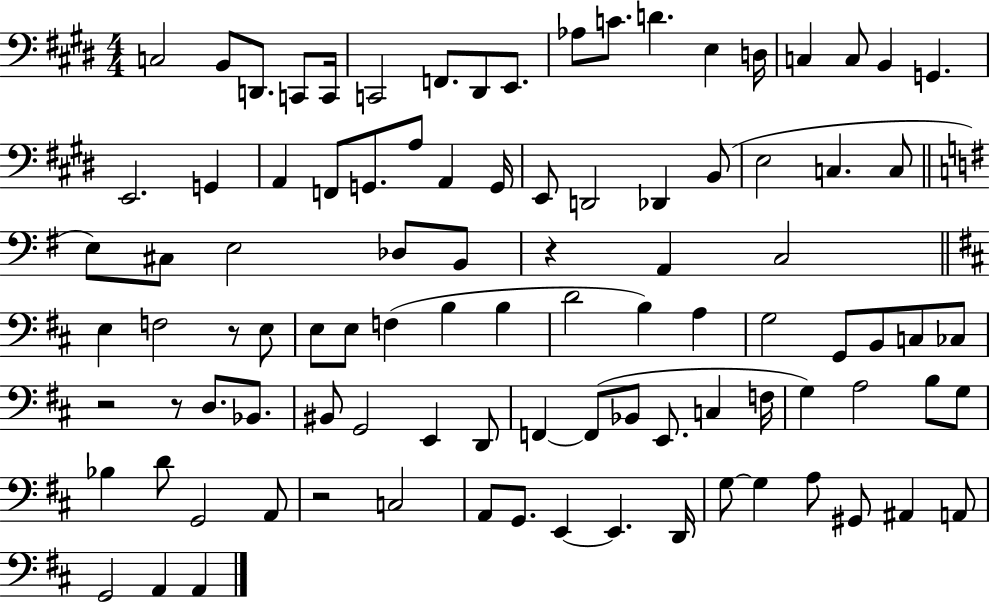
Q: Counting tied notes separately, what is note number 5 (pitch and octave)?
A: C2